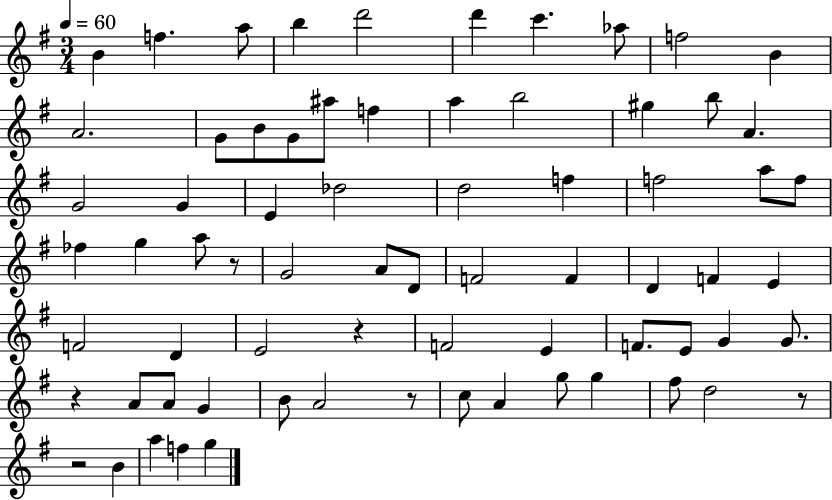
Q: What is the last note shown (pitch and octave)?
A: G5